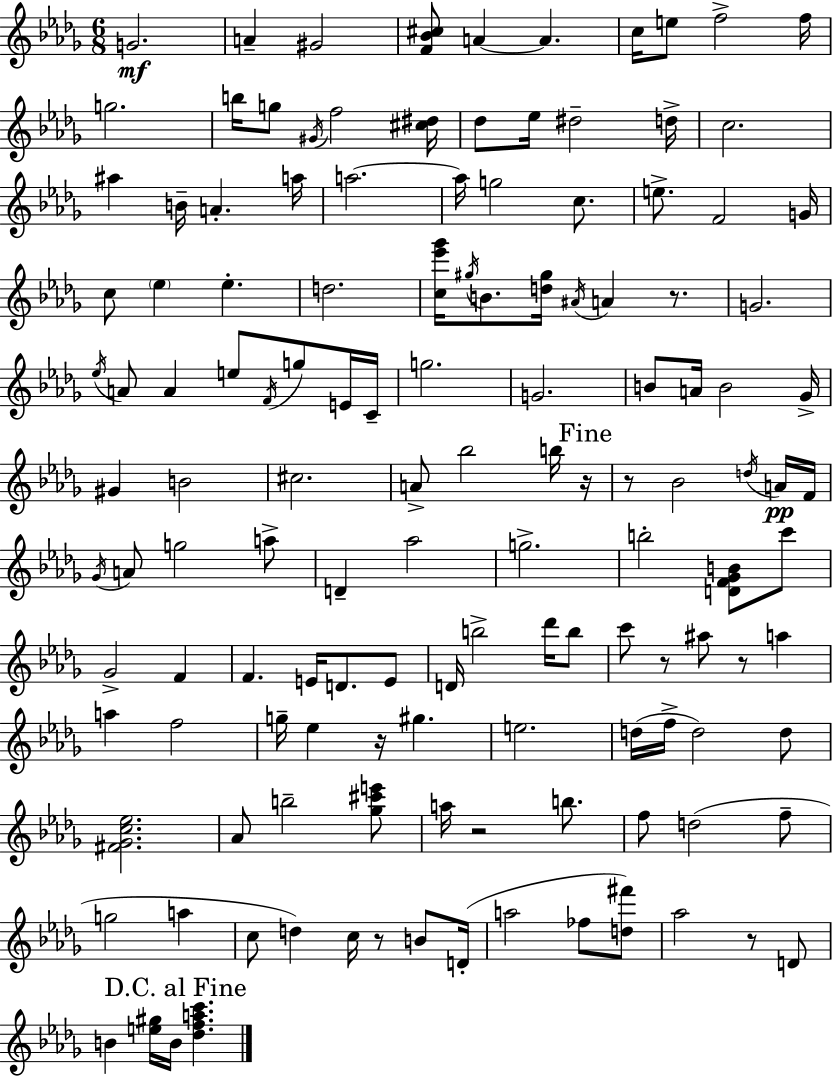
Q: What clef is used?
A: treble